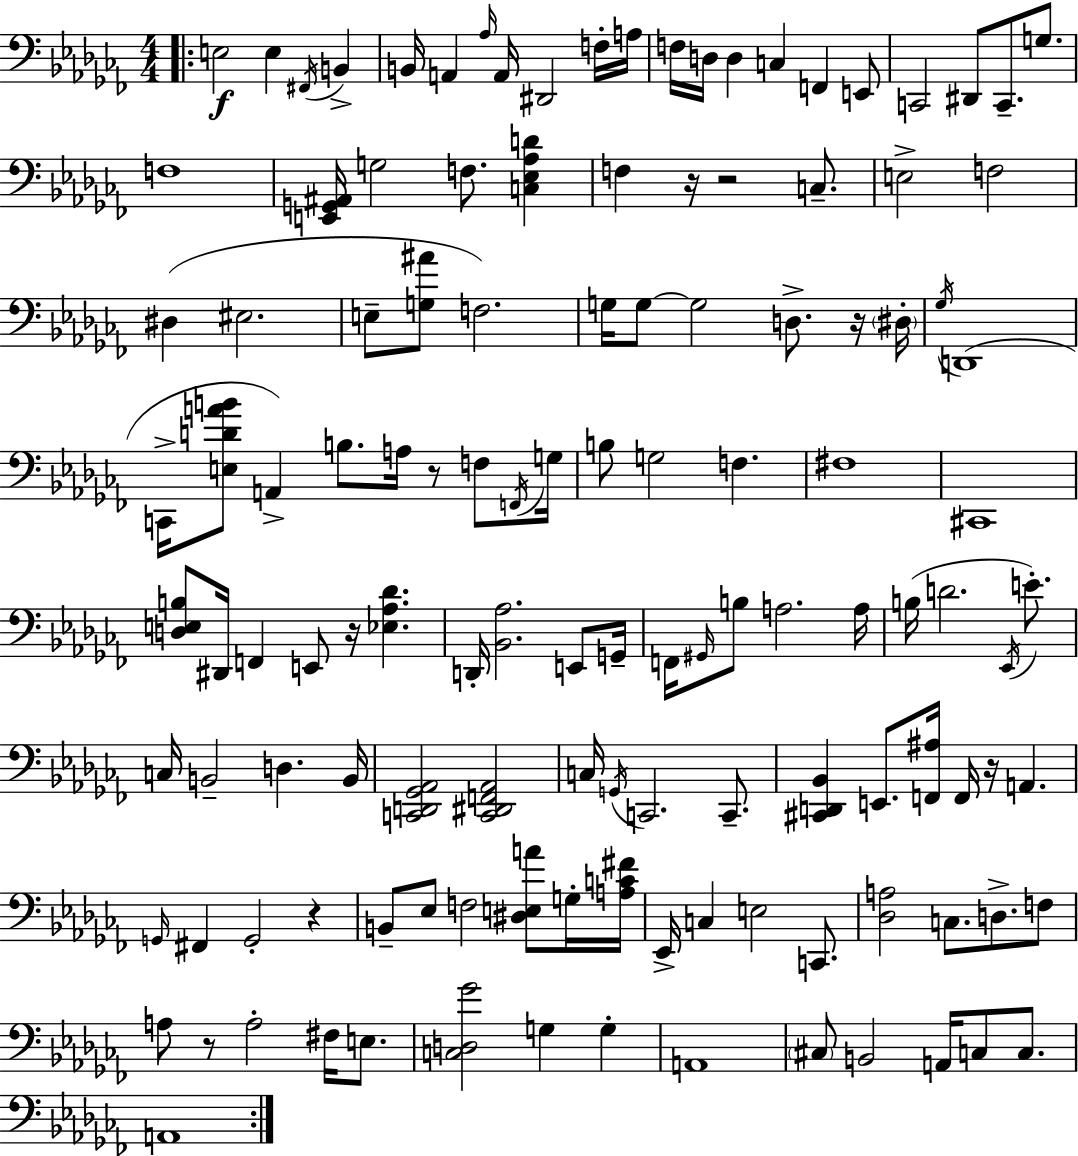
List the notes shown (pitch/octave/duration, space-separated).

E3/h E3/q {F#2/s} B2/q B2/s A2/q {Ab3/s} A2/s D#2/h F3/s A3/s F3/s D3/s D3/q C3/q F2/q E2/e C2/h D#2/e C2/e. G3/e. F3/w [E2,G2,A#2]/s G3/h F3/e. [C3,Eb3,Ab3,D4]/q F3/q R/s R/h C3/e. E3/h F3/h D#3/q E#3/h. E3/e [G3,A#4]/e F3/h. G3/s G3/e G3/h D3/e. R/s D#3/s {Gb3/s} D2/w C2/s [E3,D4,A4,B4]/e A2/q B3/e. A3/s R/e F3/e {F2/s} G3/s B3/e G3/h F3/q. F#3/w C#2/w [D3,E3,B3]/e D#2/s F2/q E2/e R/s [Eb3,Ab3,Db4]/q. D2/s [Bb2,Ab3]/h. E2/e G2/s F2/s {G#2/s} B3/e A3/h. A3/s B3/s D4/h. {Eb2/s} E4/e. C3/s B2/h D3/q. B2/s [C2,D2,Gb2,Ab2]/h [C2,D#2,F2,Ab2]/h C3/s {G2/s} C2/h. C2/e. [C#2,D2,Bb2]/q E2/e. [F2,A#3]/s F2/s R/s A2/q. {G2/s} F#2/q G2/h R/q B2/e Eb3/e F3/h [D#3,E3,A4]/e G3/s [A3,C4,F#4]/s Eb2/s C3/q E3/h C2/e. [Db3,A3]/h C3/e. D3/e. F3/e A3/e R/e A3/h F#3/s E3/e. [C3,D3,Gb4]/h G3/q G3/q A2/w C#3/e B2/h A2/s C3/e C3/e. A2/w